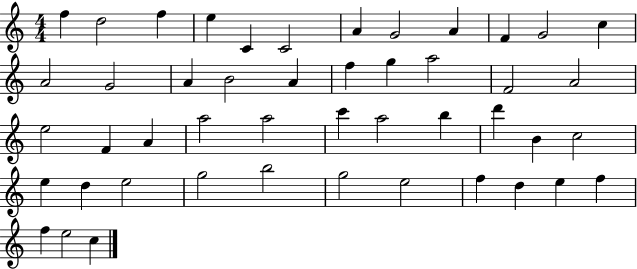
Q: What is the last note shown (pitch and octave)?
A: C5